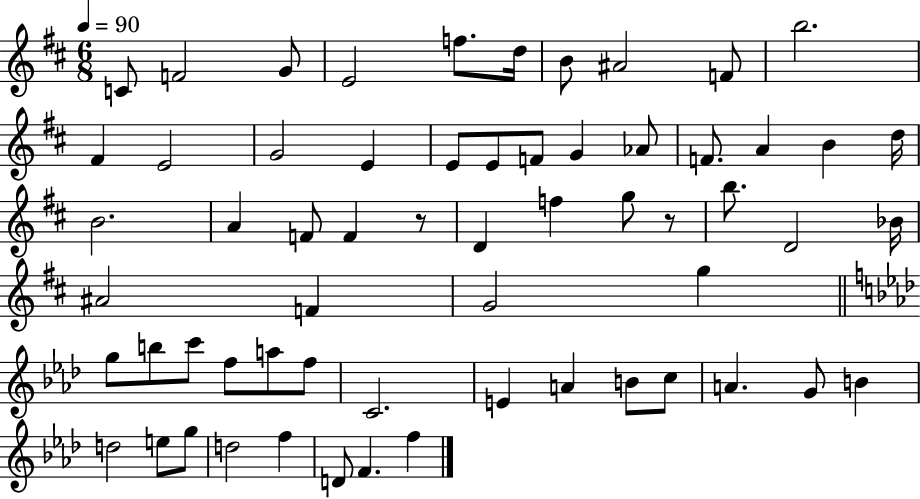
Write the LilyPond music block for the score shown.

{
  \clef treble
  \numericTimeSignature
  \time 6/8
  \key d \major
  \tempo 4 = 90
  c'8 f'2 g'8 | e'2 f''8. d''16 | b'8 ais'2 f'8 | b''2. | \break fis'4 e'2 | g'2 e'4 | e'8 e'8 f'8 g'4 aes'8 | f'8. a'4 b'4 d''16 | \break b'2. | a'4 f'8 f'4 r8 | d'4 f''4 g''8 r8 | b''8. d'2 bes'16 | \break ais'2 f'4 | g'2 g''4 | \bar "||" \break \key f \minor g''8 b''8 c'''8 f''8 a''8 f''8 | c'2. | e'4 a'4 b'8 c''8 | a'4. g'8 b'4 | \break d''2 e''8 g''8 | d''2 f''4 | d'8 f'4. f''4 | \bar "|."
}